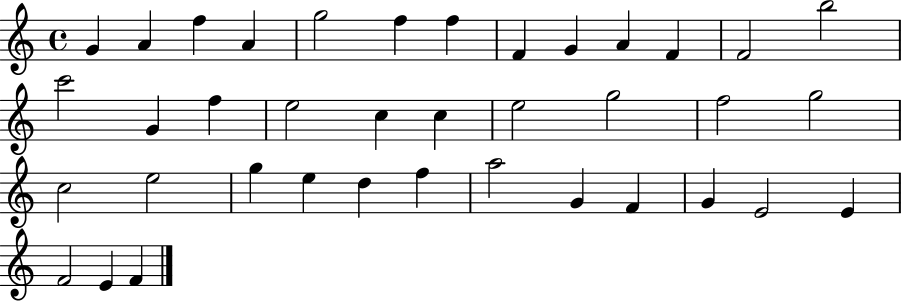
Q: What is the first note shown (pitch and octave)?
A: G4